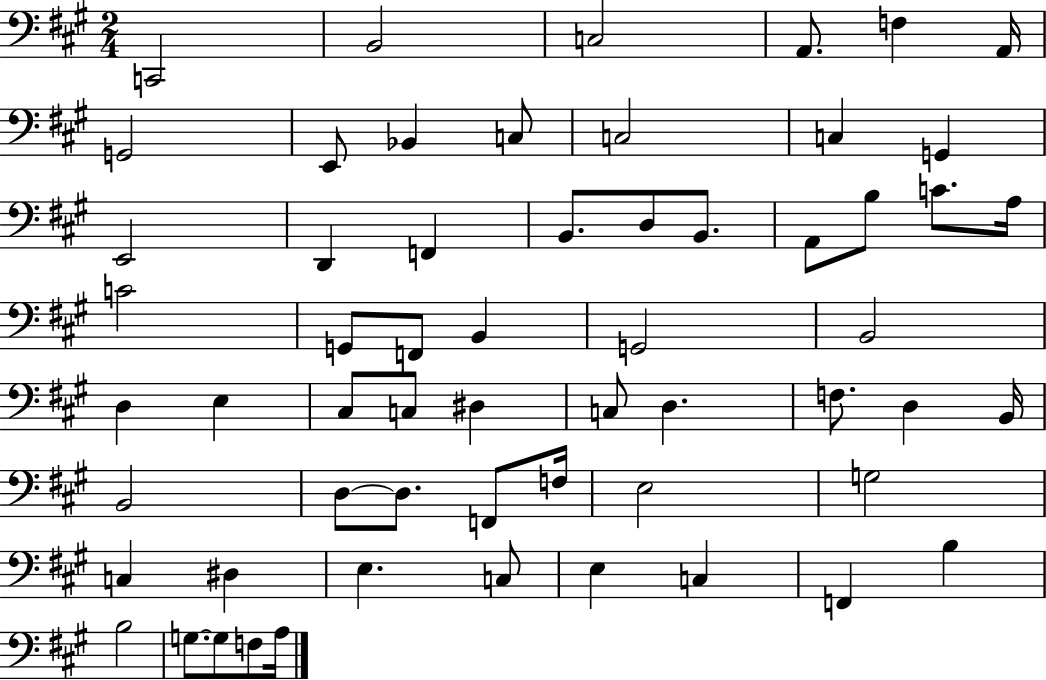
X:1
T:
M:2/4
L:1/8
K:A clef=bass
=C,,4 | B,,4 | =C,4 | A,,3/2 =F,2 A,,/2 |
=G,,4 | E,, _B,,2 =C, | =C,4 | =C,2 =G,,2 |
E,,4 | D,,2 =F,,2 | B,,3/2 D, B,,3/2 | A,, B, =C3/2 A,/2 |
=C4 | =G,, =F,, B,,2 | =G,,4 | B,,4 |
D,2 E,2 | C, =C, ^D,2 | =C, D,3 | =F,3/2 D,2 B,,/2 |
B,,4 | D,- D,3/2 =F,, =F,/2 | E,4 | =G,4 |
=C,2 ^D,2 | E,3 =C, | E,2 =C,2 | =F,,2 B,2 |
B,4 | =G,3/2- =G, =F, A,/2 |]